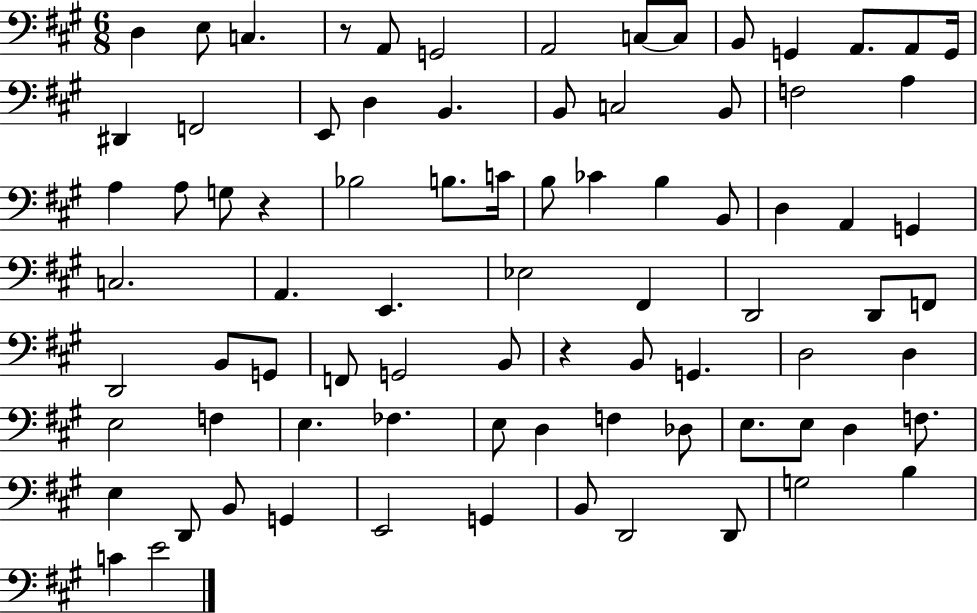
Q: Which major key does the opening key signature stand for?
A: A major